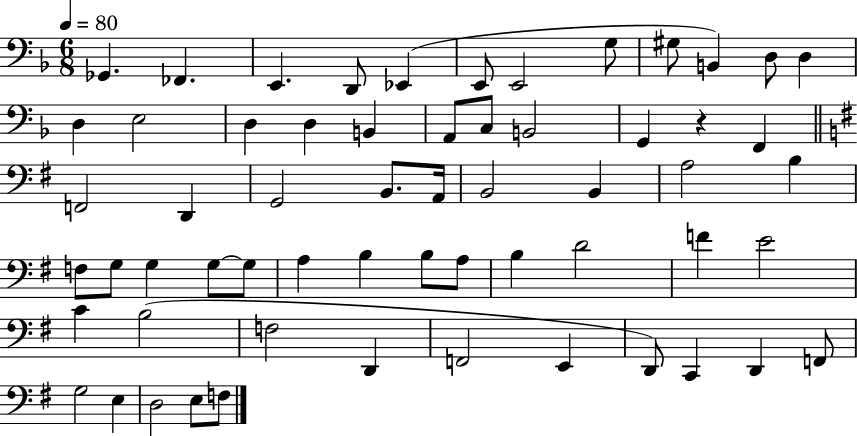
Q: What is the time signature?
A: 6/8